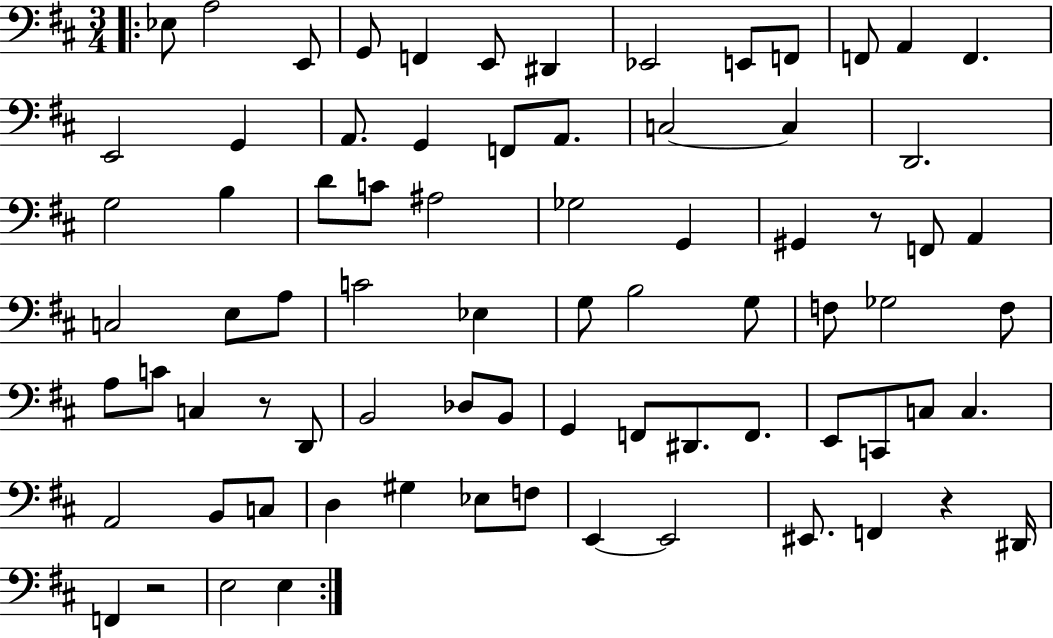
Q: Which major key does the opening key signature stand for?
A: D major